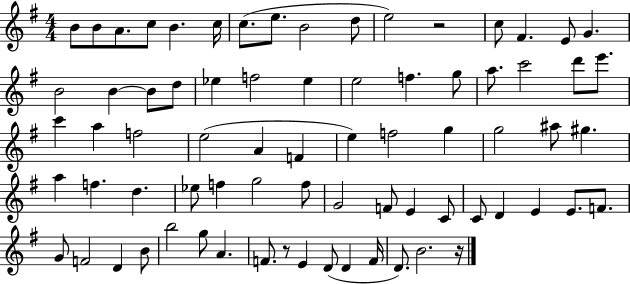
{
  \clef treble
  \numericTimeSignature
  \time 4/4
  \key g \major
  b'8 b'8 a'8. c''8 b'4. c''16 | c''8.( e''8. b'2 d''8 | e''2) r2 | c''8 fis'4. e'8 g'4. | \break b'2 b'4~ b'8 d''8 | ees''4 f''2 ees''4 | e''2 f''4. g''8 | a''8. c'''2 d'''8 e'''8. | \break c'''4 a''4 f''2 | e''2( a'4 f'4 | e''4) f''2 g''4 | g''2 ais''8 gis''4. | \break a''4 f''4. d''4. | ees''8 f''4 g''2 f''8 | g'2 f'8 e'4 c'8 | c'8 d'4 e'4 e'8. f'8. | \break g'8 f'2 d'4 b'8 | b''2 g''8 a'4. | f'8. r8 e'4 d'8( d'4 f'16 | d'8.) b'2. r16 | \break \bar "|."
}